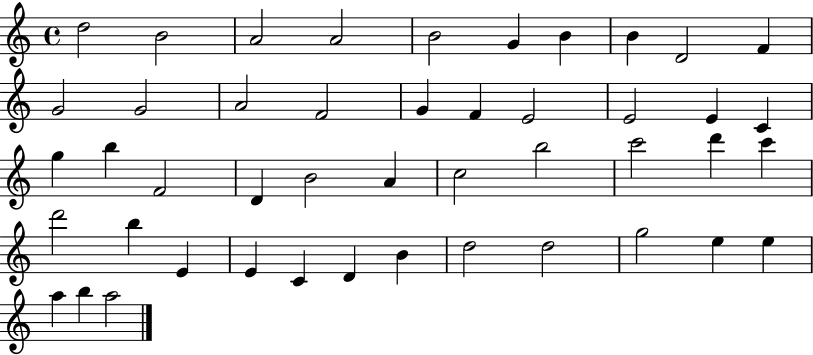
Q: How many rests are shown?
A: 0